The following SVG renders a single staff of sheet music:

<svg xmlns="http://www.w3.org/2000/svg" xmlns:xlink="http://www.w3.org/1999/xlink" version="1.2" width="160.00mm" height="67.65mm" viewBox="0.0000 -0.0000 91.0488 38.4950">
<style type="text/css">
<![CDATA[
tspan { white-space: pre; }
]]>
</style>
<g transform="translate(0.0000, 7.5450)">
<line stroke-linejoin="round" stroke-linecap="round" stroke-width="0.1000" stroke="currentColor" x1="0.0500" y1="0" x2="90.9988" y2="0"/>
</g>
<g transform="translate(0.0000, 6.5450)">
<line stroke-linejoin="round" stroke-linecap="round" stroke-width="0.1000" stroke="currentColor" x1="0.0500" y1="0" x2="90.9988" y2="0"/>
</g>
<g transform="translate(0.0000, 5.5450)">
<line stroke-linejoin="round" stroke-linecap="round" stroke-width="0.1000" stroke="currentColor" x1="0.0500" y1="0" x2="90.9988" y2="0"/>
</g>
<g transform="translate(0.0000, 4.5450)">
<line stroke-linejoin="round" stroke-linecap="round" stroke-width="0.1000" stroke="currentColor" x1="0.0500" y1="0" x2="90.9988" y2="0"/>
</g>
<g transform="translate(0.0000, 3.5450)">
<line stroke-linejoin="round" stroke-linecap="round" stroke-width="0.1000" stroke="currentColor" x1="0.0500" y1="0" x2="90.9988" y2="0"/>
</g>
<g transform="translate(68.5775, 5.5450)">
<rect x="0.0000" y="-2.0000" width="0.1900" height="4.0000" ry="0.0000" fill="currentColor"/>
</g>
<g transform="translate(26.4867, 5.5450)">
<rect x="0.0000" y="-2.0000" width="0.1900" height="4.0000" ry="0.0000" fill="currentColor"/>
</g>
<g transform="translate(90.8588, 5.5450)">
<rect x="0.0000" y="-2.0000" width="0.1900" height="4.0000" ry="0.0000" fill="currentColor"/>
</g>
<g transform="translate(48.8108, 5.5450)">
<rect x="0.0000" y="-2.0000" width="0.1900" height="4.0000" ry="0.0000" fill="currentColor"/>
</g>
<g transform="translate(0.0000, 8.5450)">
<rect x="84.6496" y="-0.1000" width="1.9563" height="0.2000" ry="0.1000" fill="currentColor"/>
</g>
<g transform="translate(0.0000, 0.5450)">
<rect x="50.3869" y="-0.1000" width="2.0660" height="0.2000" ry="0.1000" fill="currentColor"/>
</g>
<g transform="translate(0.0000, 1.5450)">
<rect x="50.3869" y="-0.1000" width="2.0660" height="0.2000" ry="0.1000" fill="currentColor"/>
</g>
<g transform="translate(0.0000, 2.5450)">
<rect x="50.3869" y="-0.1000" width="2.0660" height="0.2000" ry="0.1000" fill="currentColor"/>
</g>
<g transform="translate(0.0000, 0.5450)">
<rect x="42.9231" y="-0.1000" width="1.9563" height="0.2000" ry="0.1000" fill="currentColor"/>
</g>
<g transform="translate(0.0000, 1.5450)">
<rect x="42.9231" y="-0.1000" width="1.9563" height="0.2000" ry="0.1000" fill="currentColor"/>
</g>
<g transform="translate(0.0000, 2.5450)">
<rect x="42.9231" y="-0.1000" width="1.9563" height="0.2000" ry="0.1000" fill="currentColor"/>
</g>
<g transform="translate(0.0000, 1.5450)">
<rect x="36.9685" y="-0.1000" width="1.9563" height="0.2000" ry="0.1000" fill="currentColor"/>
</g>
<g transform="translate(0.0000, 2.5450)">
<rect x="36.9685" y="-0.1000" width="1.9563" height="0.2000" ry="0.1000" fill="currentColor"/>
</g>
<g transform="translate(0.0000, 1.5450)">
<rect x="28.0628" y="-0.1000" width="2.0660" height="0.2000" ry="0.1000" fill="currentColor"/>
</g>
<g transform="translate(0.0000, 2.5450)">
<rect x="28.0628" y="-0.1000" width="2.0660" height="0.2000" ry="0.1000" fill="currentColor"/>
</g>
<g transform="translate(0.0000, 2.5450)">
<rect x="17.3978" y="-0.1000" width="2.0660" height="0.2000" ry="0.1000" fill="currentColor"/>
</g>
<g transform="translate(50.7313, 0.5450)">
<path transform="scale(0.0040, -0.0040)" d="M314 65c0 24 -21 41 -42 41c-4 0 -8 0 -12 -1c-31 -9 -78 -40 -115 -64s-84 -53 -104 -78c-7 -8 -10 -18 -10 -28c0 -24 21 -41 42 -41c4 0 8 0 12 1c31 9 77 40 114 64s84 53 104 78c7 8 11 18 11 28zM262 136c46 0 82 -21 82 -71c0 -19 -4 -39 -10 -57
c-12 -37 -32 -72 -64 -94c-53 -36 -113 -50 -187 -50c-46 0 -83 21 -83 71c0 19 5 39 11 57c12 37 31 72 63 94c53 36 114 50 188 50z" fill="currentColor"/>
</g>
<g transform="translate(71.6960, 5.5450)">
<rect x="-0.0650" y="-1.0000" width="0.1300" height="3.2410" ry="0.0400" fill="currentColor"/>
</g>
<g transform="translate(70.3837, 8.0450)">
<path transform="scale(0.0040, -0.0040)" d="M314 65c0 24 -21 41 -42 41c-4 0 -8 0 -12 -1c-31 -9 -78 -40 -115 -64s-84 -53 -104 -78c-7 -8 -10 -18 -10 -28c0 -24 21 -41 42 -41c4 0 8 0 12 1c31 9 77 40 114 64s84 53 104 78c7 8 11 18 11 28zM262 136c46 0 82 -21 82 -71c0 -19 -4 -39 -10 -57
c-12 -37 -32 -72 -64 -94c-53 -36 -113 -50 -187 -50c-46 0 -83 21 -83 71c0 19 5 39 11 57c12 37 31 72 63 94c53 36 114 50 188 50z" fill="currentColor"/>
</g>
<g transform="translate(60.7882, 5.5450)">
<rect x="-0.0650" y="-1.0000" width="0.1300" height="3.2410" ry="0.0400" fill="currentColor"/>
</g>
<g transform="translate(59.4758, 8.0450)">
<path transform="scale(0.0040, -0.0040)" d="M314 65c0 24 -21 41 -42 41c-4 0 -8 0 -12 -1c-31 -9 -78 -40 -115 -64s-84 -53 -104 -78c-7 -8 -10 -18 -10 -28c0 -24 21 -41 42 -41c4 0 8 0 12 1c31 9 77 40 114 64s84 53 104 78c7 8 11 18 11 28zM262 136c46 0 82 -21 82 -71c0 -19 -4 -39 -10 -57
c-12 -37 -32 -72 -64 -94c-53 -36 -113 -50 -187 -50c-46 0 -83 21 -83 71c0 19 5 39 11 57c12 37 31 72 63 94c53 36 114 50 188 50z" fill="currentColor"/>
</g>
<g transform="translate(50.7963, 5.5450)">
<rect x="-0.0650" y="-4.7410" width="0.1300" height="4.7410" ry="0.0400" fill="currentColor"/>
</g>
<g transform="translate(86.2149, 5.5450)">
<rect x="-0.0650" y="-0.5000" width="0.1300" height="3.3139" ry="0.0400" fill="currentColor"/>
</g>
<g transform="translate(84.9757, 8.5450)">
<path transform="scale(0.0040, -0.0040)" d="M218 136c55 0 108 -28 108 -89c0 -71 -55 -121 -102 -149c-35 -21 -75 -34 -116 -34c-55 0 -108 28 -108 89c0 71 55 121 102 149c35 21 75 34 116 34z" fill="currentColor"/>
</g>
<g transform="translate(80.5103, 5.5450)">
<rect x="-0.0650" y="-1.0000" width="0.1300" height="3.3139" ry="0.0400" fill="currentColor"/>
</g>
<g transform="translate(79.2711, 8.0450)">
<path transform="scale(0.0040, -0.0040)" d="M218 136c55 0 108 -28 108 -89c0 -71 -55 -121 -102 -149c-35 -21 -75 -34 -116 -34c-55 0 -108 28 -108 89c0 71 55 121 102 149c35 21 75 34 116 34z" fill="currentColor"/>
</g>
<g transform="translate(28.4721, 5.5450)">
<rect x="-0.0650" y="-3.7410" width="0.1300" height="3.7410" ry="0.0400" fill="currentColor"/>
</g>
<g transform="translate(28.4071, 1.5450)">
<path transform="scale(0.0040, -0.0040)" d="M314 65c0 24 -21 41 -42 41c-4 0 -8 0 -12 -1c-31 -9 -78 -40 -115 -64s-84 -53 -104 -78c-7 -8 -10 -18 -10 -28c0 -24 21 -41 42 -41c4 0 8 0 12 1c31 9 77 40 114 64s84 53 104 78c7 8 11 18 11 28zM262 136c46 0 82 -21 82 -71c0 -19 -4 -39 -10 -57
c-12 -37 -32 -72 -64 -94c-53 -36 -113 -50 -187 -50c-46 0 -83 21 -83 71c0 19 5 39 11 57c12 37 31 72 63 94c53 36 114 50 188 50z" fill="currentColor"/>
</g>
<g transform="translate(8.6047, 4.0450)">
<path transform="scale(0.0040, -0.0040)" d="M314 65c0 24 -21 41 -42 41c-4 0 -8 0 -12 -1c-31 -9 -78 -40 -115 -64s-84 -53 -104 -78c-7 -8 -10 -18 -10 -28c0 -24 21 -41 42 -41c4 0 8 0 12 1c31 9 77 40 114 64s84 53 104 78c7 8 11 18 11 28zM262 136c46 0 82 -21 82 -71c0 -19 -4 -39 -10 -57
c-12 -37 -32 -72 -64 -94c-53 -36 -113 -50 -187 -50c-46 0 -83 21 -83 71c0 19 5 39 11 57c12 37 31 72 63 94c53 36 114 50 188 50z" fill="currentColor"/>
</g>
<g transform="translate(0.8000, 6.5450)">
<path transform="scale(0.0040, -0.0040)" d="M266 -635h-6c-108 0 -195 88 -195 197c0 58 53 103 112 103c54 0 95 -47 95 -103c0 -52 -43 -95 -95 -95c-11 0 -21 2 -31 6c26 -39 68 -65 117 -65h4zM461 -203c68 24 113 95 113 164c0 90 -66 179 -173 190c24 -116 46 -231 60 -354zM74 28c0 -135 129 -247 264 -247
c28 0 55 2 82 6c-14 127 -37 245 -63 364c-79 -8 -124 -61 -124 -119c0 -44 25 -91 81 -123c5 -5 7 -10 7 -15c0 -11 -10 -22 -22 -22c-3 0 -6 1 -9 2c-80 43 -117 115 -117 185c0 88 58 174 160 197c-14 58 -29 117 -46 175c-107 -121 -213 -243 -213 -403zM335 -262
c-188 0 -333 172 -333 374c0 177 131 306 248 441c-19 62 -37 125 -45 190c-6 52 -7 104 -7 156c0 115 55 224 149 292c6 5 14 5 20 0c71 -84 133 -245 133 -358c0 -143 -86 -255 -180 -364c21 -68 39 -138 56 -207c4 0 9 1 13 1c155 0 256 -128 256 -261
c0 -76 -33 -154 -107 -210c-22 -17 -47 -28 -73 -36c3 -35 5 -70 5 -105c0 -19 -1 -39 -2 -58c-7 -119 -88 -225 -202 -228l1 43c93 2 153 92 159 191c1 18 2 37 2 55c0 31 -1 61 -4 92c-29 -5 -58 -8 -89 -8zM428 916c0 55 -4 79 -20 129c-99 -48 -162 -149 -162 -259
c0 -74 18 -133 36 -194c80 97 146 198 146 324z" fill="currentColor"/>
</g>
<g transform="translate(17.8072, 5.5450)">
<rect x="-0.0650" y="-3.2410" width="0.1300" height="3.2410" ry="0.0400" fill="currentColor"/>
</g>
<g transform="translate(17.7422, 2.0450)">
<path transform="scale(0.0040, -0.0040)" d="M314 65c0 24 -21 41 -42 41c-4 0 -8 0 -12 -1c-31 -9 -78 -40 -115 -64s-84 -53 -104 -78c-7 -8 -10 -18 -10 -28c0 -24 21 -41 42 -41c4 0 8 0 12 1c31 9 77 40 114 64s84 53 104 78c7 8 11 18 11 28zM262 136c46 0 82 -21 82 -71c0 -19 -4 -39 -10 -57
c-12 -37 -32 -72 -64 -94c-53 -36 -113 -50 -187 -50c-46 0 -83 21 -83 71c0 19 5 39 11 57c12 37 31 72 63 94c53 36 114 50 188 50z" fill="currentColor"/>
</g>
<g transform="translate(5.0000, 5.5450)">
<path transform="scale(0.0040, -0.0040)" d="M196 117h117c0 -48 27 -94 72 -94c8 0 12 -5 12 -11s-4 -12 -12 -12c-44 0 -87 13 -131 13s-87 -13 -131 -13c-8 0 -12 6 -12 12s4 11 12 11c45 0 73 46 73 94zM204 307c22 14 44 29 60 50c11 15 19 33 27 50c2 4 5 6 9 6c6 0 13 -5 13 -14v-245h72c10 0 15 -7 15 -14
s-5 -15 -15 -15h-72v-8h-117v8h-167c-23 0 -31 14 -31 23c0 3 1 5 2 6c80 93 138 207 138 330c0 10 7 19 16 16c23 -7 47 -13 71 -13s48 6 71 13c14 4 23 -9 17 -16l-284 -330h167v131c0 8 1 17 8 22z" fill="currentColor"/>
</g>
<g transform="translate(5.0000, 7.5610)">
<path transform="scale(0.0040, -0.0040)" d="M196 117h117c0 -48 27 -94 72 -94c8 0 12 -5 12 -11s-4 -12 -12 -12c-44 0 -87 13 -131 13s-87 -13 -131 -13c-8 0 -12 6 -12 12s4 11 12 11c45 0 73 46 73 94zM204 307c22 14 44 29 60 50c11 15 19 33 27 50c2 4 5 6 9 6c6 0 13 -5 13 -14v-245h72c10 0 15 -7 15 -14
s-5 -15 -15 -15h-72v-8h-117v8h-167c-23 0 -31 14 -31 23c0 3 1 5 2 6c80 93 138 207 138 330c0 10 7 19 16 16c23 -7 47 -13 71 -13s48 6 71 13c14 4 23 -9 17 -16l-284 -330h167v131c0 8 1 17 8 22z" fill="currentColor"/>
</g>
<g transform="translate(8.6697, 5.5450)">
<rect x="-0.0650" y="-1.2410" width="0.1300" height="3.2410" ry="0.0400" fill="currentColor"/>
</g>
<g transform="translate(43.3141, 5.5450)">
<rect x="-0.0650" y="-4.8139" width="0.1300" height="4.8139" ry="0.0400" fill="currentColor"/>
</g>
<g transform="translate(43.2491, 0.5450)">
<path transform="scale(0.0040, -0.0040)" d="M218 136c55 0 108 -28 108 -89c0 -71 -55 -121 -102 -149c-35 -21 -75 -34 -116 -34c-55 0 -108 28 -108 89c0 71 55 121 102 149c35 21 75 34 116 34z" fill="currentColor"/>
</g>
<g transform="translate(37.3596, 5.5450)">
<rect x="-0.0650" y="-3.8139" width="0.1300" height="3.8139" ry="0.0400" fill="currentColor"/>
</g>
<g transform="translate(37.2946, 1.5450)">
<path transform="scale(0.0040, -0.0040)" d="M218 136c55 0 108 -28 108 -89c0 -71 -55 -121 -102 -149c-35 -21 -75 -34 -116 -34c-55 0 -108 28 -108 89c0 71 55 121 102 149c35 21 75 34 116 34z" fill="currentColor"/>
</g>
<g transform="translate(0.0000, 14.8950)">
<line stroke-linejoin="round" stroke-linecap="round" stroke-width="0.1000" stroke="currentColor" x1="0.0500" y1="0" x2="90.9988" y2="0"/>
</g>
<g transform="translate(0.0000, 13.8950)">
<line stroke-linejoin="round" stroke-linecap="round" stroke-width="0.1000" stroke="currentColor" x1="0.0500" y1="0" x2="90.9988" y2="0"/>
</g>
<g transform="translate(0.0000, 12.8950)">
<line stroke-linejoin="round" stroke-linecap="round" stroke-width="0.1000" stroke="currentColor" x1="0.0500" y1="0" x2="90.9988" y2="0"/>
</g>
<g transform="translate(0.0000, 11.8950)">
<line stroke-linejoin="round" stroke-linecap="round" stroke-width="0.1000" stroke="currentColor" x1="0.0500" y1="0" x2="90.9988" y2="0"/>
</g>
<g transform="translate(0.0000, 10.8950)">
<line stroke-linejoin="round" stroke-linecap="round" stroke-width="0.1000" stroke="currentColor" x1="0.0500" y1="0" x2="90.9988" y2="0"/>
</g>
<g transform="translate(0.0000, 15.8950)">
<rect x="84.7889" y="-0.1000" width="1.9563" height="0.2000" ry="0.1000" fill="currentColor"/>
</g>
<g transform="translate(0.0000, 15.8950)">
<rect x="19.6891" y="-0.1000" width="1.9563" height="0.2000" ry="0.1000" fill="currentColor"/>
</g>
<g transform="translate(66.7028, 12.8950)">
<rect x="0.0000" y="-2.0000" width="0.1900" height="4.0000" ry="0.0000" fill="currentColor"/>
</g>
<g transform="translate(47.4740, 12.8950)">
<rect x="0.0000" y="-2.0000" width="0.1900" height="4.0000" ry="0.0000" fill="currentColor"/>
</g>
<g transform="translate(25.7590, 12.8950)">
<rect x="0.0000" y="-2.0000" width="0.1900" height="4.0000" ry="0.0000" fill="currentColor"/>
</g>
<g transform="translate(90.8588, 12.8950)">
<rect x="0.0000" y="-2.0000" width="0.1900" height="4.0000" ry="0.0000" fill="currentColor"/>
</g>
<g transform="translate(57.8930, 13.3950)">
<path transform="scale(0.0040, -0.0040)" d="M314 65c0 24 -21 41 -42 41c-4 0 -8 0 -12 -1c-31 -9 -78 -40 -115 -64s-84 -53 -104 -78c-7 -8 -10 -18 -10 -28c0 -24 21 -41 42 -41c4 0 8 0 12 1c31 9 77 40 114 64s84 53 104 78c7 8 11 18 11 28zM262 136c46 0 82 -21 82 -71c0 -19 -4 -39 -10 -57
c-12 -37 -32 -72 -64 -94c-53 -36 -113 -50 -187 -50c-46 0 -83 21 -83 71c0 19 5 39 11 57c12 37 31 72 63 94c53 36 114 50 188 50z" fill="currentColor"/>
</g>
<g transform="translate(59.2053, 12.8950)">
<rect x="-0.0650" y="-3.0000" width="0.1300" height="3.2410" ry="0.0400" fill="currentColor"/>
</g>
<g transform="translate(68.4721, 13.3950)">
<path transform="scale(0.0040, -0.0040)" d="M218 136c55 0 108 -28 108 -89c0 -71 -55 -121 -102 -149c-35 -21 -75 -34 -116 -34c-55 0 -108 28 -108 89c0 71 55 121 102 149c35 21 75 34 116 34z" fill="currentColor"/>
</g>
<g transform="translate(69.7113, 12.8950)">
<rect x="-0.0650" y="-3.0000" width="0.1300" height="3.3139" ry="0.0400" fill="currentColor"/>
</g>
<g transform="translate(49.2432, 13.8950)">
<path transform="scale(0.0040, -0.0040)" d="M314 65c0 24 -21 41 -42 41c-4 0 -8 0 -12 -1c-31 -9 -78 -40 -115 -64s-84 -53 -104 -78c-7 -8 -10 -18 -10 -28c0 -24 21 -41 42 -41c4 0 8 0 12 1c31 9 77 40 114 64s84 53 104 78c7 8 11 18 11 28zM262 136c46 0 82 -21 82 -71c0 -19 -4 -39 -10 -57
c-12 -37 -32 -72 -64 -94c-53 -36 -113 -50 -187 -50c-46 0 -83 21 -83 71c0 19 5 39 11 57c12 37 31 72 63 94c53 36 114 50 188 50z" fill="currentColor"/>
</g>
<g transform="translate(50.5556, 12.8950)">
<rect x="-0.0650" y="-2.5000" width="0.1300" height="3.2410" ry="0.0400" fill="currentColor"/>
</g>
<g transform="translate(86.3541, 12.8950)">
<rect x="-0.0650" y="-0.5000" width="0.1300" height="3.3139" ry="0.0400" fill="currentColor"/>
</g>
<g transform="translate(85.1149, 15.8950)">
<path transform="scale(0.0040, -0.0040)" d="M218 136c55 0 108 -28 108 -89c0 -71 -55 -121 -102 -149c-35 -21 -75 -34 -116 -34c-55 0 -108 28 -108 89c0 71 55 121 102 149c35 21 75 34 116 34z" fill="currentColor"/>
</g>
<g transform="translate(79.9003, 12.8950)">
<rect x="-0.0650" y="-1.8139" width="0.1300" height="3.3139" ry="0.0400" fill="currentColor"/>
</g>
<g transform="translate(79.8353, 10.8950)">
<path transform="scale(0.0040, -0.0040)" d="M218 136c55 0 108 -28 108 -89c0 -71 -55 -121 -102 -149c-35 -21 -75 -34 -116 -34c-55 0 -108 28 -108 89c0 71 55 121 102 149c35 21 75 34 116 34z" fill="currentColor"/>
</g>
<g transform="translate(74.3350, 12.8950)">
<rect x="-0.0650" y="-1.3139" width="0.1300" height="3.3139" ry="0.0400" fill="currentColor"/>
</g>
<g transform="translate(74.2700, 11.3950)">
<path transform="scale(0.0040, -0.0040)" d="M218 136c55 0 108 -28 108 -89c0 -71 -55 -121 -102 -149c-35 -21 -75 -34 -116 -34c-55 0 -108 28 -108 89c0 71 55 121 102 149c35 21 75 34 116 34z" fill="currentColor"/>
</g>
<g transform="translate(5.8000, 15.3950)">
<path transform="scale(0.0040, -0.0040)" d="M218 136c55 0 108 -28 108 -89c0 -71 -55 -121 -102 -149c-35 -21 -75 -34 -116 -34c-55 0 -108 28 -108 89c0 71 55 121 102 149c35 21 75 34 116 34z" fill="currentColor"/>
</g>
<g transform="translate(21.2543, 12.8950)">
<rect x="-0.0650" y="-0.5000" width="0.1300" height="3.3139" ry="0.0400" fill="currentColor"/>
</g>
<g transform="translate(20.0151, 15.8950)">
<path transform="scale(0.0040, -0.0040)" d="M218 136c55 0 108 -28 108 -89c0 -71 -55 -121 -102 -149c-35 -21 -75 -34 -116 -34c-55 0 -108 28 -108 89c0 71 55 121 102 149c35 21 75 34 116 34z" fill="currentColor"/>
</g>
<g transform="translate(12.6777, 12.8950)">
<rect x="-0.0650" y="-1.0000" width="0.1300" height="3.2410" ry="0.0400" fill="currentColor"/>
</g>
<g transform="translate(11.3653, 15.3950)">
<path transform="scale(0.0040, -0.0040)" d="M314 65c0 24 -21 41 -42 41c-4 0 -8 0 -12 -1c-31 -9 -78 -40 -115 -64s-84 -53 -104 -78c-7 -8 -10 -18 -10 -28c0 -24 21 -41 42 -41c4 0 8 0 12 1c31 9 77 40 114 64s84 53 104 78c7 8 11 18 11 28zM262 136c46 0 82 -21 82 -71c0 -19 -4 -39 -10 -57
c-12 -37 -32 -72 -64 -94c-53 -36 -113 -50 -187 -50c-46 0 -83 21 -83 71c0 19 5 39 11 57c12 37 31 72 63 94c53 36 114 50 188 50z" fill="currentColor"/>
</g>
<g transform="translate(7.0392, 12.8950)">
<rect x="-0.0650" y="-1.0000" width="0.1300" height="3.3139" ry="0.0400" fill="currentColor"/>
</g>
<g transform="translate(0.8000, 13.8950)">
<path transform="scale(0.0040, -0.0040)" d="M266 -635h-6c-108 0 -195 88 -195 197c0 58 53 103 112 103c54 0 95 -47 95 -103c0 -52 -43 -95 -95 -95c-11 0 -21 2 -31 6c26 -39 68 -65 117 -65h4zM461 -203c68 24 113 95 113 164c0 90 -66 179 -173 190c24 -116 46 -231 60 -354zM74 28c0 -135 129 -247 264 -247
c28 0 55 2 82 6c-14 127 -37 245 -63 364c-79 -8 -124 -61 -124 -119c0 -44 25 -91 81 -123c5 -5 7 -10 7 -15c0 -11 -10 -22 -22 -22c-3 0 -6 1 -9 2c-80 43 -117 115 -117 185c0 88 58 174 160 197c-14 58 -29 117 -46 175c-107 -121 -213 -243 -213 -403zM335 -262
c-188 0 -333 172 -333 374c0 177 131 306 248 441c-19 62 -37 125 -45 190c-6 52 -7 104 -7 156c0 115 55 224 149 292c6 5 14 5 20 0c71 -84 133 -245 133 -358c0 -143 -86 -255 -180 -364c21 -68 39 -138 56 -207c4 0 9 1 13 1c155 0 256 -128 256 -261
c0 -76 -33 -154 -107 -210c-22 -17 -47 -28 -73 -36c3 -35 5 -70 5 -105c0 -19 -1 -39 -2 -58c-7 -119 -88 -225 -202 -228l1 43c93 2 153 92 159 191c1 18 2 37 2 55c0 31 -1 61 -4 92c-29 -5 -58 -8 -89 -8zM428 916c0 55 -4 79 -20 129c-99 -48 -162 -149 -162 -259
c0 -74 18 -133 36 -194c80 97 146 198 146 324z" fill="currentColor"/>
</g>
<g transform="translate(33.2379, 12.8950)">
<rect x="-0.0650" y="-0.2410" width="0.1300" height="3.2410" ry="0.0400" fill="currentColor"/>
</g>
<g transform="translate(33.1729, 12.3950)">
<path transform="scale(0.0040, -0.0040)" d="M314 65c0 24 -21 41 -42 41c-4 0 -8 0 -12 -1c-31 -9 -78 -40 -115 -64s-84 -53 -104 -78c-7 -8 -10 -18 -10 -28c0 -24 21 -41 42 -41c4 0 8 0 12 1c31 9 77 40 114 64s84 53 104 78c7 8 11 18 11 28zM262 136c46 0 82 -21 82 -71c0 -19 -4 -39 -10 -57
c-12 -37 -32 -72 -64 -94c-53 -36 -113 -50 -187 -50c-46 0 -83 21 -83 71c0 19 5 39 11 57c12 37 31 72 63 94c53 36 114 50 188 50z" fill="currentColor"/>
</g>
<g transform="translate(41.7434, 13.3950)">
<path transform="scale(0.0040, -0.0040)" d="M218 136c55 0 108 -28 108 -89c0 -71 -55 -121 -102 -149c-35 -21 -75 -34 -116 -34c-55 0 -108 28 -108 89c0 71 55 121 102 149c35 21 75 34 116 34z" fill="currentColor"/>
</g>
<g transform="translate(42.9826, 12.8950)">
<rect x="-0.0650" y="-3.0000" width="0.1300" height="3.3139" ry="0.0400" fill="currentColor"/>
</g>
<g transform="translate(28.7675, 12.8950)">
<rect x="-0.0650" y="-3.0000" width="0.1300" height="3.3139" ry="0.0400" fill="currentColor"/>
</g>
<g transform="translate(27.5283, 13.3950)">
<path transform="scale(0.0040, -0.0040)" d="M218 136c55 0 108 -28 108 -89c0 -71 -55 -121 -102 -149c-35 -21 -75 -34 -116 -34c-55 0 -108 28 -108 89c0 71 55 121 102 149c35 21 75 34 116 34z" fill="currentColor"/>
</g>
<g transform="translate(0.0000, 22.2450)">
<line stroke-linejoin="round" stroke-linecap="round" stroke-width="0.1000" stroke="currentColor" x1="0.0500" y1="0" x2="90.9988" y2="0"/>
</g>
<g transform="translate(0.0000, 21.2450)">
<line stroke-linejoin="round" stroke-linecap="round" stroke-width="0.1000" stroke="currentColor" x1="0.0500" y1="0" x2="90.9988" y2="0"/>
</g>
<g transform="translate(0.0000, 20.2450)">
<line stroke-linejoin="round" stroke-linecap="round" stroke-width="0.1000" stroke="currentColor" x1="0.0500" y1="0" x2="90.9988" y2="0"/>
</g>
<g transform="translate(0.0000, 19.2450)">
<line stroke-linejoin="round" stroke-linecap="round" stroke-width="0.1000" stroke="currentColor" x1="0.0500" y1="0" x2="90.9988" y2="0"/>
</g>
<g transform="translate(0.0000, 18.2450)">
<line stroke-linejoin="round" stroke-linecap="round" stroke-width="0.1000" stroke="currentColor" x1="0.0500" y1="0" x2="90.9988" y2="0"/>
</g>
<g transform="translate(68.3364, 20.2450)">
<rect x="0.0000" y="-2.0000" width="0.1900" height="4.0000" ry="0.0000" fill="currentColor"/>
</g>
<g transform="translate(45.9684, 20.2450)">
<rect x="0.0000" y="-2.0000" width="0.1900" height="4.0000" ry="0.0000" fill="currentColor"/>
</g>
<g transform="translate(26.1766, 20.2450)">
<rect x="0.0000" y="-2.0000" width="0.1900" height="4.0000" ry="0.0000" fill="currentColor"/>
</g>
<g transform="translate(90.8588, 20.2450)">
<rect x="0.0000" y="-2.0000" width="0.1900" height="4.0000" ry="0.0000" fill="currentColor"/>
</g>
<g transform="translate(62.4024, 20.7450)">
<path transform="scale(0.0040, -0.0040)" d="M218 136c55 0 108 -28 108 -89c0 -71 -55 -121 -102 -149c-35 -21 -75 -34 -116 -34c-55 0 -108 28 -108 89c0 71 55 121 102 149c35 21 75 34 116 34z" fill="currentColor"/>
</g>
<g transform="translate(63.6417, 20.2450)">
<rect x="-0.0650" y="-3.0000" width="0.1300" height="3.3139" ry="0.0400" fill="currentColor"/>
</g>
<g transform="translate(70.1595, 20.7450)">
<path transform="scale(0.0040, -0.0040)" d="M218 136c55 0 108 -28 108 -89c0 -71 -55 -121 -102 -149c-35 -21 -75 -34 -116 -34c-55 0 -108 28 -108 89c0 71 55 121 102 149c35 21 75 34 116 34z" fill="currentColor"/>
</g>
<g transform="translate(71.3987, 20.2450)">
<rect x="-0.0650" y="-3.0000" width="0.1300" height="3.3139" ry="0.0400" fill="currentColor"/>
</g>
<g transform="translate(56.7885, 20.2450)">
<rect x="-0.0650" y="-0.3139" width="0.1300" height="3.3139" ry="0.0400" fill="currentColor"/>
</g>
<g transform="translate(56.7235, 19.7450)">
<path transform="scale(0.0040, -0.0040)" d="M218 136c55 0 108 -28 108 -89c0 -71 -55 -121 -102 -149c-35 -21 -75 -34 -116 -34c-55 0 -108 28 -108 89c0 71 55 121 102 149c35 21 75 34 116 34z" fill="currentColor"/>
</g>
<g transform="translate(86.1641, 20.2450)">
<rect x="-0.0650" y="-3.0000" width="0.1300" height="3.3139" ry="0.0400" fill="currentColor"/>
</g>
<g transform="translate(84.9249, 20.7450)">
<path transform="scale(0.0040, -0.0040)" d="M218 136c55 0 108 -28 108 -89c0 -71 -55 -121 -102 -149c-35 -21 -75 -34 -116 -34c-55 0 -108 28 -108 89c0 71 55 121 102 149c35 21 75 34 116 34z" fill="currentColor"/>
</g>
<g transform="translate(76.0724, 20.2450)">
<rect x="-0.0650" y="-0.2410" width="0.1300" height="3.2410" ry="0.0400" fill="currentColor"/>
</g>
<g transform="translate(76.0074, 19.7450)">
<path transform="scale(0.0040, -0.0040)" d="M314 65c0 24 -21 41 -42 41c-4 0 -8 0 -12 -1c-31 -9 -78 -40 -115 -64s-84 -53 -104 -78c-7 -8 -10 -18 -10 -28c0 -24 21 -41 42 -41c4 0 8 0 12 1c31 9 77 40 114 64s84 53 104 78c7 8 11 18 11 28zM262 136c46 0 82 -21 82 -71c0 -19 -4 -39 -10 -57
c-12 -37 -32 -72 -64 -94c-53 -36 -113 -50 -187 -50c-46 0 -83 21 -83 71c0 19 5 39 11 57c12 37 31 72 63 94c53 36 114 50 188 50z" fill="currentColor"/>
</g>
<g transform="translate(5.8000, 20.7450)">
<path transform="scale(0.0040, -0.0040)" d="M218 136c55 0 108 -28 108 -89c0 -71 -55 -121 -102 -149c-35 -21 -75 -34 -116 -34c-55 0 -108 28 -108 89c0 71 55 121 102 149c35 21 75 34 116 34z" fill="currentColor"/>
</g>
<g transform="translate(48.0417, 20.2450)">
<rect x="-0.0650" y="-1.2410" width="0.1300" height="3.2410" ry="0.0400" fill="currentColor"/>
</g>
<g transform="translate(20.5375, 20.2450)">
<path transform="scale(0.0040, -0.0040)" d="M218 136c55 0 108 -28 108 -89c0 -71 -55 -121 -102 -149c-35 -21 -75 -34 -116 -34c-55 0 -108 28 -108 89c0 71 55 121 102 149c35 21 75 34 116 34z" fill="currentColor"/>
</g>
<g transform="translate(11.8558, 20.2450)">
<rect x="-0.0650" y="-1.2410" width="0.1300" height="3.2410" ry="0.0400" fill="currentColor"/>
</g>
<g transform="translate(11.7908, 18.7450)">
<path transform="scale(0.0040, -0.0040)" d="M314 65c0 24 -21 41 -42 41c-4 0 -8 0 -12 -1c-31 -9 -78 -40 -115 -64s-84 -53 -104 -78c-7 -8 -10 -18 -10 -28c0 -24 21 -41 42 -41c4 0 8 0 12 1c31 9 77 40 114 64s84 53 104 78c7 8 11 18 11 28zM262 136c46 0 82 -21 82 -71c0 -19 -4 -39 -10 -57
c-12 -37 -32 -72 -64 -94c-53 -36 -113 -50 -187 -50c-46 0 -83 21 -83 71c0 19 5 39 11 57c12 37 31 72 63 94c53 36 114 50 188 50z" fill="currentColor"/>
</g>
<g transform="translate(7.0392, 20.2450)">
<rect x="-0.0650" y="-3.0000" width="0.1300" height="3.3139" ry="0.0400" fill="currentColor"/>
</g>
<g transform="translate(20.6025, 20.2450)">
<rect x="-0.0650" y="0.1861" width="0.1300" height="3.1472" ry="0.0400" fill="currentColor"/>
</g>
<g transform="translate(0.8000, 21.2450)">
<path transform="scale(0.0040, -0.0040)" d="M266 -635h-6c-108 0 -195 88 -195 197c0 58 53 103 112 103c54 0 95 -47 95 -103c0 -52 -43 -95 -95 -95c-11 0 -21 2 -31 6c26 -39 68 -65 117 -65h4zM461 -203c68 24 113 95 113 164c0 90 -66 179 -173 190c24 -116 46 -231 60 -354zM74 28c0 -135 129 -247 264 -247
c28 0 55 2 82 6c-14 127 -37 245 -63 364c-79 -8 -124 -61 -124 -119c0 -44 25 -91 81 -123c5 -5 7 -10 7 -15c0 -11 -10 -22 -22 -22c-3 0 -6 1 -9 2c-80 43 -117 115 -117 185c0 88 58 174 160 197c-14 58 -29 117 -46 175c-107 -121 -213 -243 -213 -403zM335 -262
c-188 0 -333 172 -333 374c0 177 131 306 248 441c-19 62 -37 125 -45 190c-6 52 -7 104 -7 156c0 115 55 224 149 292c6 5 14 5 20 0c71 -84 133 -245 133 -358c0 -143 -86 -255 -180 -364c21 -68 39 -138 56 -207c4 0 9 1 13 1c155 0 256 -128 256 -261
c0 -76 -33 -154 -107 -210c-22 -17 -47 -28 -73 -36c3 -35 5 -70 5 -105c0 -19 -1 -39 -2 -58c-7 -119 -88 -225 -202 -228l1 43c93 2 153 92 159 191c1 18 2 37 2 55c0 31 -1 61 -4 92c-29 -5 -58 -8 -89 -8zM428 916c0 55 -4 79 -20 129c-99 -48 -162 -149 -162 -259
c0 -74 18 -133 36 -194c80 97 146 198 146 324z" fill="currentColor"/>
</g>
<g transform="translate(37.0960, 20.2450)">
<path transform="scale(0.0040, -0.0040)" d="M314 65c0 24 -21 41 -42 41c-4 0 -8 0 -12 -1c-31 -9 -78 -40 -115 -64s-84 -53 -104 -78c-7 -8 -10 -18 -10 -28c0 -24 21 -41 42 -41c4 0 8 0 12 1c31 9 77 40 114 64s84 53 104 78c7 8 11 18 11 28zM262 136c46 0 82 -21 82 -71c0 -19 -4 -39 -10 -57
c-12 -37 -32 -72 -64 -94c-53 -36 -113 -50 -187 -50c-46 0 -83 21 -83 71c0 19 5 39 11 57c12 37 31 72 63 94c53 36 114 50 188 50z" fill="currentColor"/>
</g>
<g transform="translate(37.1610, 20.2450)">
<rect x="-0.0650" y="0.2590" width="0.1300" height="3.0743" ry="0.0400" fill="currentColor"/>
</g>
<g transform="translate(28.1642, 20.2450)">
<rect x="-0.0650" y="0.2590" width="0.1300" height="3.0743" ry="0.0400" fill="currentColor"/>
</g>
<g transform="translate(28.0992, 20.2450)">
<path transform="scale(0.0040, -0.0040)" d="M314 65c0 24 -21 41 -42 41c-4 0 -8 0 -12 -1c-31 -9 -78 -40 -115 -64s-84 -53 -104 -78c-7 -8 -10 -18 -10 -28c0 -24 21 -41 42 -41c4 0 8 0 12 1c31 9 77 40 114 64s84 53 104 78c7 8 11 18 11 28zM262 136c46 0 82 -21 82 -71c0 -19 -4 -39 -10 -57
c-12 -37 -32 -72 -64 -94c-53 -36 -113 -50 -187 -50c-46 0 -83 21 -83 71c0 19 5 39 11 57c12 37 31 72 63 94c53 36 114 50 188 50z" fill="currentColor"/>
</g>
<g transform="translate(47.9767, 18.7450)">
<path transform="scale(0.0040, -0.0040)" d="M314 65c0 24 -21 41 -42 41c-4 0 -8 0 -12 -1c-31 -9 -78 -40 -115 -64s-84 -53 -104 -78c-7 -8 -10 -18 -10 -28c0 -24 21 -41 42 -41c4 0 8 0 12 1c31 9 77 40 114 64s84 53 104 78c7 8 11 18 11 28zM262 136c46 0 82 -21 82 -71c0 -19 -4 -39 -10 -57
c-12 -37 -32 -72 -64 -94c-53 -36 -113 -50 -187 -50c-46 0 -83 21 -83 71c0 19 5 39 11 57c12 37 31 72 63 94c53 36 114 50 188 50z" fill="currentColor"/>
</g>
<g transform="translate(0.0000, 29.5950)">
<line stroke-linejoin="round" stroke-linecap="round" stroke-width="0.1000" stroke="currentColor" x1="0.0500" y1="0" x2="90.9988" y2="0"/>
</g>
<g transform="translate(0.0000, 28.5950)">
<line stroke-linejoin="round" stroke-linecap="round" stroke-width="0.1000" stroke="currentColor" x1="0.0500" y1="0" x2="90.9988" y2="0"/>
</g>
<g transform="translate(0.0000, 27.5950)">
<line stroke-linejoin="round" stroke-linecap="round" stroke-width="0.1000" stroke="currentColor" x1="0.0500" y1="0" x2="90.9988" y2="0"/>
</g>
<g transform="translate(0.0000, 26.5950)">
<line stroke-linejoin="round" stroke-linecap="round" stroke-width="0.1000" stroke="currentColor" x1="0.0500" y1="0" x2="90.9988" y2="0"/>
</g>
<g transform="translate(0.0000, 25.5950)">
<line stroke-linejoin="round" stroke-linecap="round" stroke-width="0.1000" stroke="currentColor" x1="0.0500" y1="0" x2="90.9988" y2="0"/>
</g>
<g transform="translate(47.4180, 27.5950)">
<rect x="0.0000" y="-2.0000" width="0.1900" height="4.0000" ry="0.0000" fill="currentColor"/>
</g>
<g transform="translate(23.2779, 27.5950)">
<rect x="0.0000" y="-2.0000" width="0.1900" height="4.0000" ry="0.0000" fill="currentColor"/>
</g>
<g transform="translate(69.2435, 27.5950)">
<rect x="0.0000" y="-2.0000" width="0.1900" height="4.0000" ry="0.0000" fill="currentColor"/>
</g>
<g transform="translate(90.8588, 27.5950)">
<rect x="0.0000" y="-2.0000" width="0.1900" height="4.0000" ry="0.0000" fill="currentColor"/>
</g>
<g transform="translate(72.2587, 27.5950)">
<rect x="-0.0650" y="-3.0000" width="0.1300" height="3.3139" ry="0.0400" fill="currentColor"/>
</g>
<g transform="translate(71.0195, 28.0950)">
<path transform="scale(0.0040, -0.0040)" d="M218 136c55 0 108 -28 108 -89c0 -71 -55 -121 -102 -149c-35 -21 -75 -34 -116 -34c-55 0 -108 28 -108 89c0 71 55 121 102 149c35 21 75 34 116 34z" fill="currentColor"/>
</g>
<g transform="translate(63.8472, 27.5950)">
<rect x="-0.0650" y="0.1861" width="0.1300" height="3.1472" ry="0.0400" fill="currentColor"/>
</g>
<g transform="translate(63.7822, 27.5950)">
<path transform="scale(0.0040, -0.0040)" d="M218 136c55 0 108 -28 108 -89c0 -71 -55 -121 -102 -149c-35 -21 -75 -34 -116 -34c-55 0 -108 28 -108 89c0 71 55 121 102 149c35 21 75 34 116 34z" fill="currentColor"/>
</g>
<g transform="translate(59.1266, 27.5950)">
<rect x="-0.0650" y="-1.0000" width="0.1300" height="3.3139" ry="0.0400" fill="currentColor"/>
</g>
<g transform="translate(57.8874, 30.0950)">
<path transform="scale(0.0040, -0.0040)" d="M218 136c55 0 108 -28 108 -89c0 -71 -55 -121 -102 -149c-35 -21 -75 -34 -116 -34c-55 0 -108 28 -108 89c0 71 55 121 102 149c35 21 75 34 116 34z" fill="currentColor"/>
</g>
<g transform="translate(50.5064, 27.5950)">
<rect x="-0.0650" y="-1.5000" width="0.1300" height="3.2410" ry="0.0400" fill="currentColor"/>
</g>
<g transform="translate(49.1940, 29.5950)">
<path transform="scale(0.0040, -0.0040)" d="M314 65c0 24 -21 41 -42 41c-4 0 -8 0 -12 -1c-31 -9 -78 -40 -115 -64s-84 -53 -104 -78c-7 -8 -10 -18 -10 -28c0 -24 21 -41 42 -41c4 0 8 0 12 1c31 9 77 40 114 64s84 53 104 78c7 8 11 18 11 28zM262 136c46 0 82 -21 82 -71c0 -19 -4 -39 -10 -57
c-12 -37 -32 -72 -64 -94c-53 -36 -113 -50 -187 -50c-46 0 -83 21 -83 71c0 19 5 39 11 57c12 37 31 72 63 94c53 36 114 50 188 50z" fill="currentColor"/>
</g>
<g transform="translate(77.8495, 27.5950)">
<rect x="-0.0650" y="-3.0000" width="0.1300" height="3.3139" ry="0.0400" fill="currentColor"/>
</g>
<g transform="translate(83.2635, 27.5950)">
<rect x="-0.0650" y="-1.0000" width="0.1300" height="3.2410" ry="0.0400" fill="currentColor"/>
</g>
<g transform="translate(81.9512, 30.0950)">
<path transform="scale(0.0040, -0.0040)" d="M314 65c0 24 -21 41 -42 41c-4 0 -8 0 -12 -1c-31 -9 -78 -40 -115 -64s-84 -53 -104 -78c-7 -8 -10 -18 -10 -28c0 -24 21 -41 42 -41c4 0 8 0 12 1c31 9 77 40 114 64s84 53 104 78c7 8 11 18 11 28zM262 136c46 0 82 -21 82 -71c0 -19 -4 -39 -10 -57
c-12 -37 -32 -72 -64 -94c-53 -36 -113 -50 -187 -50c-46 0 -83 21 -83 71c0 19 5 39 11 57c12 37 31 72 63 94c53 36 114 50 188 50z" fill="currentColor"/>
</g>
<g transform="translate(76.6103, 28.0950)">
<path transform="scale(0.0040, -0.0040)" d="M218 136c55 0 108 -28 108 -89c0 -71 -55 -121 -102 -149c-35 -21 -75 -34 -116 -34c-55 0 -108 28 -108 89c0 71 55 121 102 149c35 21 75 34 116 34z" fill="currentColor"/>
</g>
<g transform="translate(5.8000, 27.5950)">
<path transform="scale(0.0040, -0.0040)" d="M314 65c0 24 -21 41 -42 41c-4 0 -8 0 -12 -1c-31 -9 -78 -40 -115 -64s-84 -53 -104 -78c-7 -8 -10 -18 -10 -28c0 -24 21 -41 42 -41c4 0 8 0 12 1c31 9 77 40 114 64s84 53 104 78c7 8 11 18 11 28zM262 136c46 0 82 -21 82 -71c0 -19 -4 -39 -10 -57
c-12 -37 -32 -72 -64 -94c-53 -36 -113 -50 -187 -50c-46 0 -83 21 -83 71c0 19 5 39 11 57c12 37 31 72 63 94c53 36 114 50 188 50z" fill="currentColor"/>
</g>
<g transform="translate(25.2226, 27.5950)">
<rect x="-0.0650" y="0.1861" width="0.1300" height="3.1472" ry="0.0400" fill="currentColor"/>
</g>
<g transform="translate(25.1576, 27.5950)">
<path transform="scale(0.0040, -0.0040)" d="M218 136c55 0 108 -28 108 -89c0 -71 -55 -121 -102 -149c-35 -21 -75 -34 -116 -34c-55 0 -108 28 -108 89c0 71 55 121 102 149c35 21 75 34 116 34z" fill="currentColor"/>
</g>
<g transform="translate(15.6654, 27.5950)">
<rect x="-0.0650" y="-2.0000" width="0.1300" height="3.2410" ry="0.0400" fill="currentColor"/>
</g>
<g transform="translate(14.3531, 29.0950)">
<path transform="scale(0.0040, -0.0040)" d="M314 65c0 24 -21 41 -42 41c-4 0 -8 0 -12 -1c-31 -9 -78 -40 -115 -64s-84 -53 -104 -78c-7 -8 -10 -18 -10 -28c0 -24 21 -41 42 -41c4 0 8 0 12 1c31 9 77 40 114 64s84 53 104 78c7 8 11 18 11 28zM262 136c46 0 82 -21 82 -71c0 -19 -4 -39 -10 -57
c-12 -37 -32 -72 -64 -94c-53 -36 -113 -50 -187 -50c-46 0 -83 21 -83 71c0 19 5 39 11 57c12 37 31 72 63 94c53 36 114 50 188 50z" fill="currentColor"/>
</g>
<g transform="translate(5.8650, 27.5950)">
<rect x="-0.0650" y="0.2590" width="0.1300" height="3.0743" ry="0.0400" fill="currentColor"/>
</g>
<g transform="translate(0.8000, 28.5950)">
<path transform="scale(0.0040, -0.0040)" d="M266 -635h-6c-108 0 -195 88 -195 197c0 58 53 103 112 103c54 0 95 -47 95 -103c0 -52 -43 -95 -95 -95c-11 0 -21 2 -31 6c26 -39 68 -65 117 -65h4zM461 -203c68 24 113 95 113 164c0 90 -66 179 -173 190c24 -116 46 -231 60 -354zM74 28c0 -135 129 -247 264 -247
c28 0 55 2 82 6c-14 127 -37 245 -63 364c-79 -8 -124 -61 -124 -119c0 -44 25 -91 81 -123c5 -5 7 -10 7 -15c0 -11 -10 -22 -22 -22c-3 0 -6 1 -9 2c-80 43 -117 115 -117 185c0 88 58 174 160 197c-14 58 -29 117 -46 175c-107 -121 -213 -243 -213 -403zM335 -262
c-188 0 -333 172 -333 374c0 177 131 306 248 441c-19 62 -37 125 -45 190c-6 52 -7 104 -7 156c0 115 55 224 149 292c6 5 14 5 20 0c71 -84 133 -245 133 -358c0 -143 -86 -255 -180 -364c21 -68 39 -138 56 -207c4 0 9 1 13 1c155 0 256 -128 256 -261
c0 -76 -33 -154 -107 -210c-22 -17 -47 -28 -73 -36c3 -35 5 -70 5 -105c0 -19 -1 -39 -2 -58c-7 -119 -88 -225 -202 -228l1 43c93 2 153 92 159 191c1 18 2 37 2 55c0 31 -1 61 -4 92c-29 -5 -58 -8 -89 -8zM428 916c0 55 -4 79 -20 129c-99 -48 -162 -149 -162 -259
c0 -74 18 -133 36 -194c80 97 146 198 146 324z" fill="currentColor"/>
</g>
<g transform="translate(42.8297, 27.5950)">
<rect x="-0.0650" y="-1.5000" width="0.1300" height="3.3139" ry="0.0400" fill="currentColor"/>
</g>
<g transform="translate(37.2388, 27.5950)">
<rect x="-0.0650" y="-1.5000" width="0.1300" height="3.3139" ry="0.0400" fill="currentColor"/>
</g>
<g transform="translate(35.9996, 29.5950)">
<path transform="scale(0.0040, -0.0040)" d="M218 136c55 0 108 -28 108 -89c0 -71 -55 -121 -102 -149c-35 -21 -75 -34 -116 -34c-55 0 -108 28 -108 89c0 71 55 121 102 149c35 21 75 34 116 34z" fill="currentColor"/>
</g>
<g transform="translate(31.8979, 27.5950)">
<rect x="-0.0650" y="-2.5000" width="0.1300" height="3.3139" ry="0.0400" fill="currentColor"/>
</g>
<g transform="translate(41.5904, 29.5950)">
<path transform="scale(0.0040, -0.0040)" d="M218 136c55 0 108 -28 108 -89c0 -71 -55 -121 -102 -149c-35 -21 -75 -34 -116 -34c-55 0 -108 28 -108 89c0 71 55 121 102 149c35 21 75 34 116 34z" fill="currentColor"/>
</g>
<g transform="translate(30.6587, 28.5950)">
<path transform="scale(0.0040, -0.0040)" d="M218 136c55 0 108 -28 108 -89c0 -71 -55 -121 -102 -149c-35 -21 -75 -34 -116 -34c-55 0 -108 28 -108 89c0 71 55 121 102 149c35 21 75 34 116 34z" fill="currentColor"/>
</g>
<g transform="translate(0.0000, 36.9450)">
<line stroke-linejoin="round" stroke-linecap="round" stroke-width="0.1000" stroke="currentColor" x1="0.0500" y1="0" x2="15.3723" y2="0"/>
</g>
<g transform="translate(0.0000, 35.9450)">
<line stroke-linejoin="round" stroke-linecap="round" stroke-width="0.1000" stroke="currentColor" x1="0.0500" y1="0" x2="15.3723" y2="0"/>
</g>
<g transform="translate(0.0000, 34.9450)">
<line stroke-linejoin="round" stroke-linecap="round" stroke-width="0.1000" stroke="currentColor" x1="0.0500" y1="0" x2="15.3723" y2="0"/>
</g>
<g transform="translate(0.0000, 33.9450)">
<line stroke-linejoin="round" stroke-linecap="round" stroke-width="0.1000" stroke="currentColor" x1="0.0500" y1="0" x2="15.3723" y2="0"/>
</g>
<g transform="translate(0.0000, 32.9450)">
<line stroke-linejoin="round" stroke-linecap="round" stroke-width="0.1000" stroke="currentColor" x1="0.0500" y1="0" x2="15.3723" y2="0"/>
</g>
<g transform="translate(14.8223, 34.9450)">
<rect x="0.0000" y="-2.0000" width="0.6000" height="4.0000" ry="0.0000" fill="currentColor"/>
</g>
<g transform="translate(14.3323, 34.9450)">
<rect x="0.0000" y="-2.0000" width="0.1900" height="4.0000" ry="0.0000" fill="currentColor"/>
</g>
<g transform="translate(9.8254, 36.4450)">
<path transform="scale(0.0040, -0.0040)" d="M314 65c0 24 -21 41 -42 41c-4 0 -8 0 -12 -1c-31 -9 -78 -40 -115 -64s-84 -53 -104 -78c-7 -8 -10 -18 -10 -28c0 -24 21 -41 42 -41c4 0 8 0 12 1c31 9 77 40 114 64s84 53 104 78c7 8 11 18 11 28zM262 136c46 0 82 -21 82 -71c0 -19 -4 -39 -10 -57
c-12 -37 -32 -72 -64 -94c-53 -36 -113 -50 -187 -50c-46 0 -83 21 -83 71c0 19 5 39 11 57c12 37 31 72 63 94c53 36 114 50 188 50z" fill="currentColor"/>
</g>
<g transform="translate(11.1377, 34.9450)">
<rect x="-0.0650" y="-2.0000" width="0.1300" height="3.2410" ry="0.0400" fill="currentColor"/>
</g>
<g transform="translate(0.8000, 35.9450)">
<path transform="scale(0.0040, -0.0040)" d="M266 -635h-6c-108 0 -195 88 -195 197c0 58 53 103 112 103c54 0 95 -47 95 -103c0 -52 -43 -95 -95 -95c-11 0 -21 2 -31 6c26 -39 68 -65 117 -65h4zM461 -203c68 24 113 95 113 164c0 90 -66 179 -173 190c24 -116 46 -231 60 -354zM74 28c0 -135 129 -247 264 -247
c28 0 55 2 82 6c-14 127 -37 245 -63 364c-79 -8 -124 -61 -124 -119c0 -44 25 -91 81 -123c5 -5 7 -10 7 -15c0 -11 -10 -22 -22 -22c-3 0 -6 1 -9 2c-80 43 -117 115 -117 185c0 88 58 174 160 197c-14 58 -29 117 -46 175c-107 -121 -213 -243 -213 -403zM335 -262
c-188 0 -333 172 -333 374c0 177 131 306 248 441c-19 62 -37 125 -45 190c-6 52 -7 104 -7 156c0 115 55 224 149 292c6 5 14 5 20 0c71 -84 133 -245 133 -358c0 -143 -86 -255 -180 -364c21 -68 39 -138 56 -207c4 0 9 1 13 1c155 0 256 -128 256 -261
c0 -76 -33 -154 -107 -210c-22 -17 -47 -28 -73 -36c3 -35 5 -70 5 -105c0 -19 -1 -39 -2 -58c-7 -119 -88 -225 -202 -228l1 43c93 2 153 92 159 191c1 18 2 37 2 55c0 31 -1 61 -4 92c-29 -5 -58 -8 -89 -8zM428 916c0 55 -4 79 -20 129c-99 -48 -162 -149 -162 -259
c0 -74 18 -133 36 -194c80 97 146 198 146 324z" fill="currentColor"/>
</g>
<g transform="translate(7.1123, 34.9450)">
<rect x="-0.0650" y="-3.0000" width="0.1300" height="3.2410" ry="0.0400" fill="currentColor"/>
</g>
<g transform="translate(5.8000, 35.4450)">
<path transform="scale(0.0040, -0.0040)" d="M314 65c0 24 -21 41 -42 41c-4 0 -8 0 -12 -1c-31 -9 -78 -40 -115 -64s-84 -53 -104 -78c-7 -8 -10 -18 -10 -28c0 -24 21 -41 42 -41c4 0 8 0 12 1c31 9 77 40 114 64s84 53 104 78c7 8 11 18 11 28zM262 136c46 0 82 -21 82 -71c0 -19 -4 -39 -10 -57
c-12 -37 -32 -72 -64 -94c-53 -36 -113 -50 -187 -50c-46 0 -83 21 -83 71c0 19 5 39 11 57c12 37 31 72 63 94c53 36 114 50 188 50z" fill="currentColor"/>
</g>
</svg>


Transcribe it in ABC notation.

X:1
T:
M:4/4
L:1/8
K:C
e4 b4 | c'4 c'2 e'2 | e'4 D4 | D4 D2 C2 |
D2 D4 C2 | A2 c4 A2 | G4 A4 | A2 e2 f2 C2 |
A2 e4 B2 | B4 B4 | e4 c2 A2 | A2 c4 A2 |
B4 F4 | B2 G2 E2 E2 | E4 D2 B2 | A2 A2 D4 |
A4 F4 |]